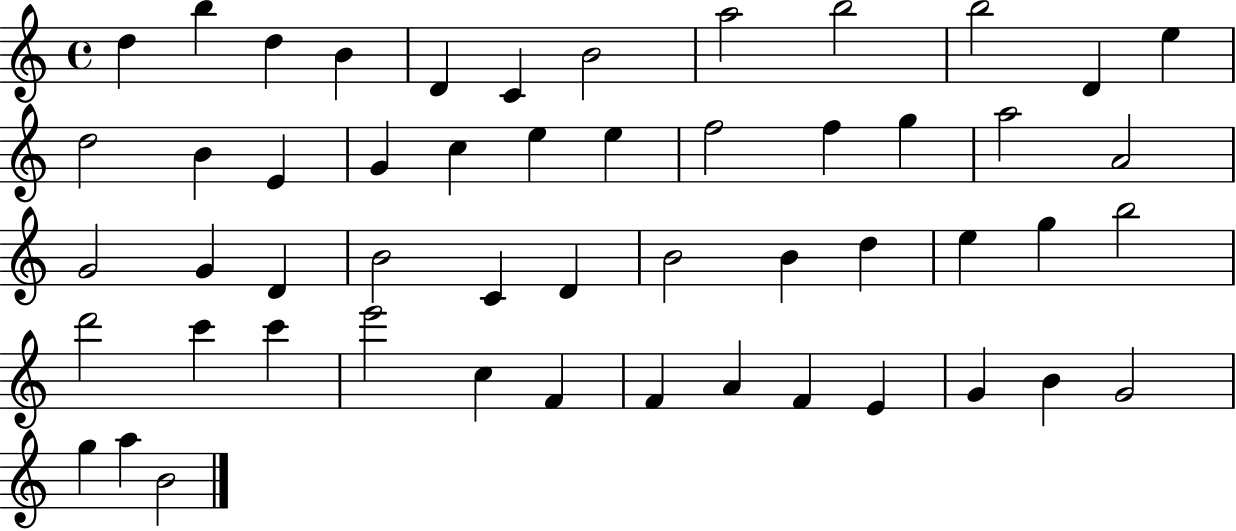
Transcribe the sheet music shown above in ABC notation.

X:1
T:
M:C
L:1/8
K:C
d2 b2 d2 B2 | D2 C2 B4 | a4 b4 | b4 D2 e2 |
d4 B2 E2 | G2 c2 e2 e2 | f4 f2 g2 | a4 A4 |
G4 G2 D2 | B4 C2 D2 | B4 B2 d2 | e2 g2 b4 |
d'4 c'2 c'2 | e'4 c2 F2 | F2 A2 F2 E2 | G2 B2 G4 |
g2 a2 B4 |]